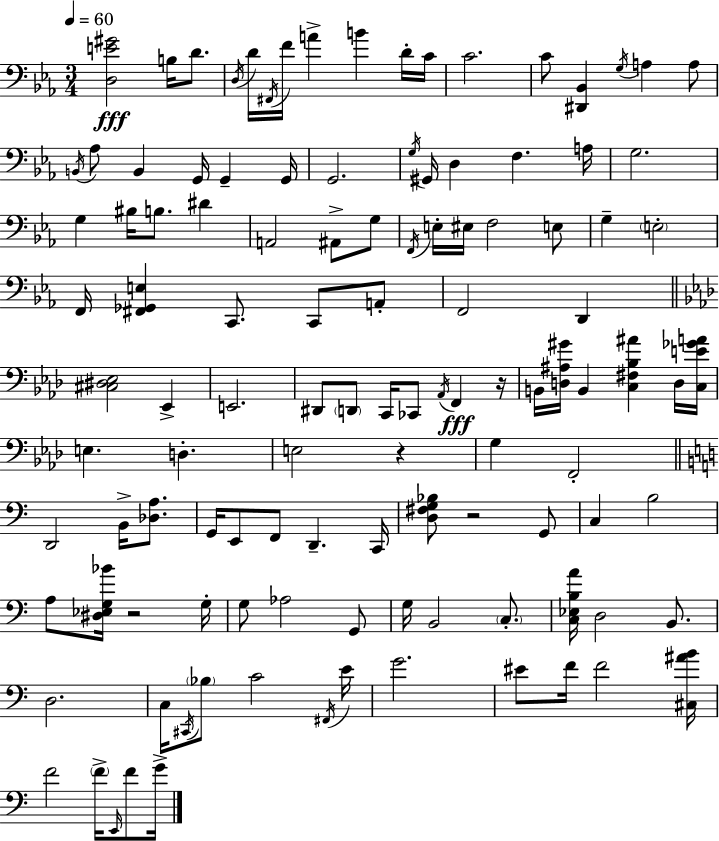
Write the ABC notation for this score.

X:1
T:
M:3/4
L:1/8
Q:1/4=60
K:Cm clef=bass
!fff![D,=E^G]4 =B,/2 D3/2 | {/D,/2} D/2 {/^F,,/2} =F/2 !accent!=A2 =B2 .D/2 C/2 | C6 | C [^D,,B,,]2 {/G,/2} =A,2 =A, |
{/=B,,/2} A, =B,,2 G,,/2 !tenuto!G,,2 G,,/2 | G,,6 | {/G,/2} ^G,,/2 D,2 F,3 =A,/2 | G,6 |
G,2 ^B,/2 =B,3/2 ^D2 | =A,,4 !accent!^A,, G, | {/F,,/2} .=E,/2 ^E,/2 F,4 =E, | !tenuto!G,2 .=E,4 |
F,,/2 [^F,,_G,,=E,]2 C,,3/2 C,, .=A,, | F,,4 D,,2 ||
K:Ab clef=bass
[^C,^D,E,]4 !accent!E,,2 | =E,,6 | ^D,, =D,, C,,/2 _C,, {/A,,/2} !fff!F,,2 z/2 | =B,,/2 [=D,^A,^G]/2 =B,,2 [C,^F,_B,^A]2 =D,/2 [C,=E_G=A]/2 |
=E,3 .=D,3 | =E,4 z2 | G,2 .F,,4 ||
K:C clef=bass
D,,4 !accent!B,,/2 [_D,A,]3/2 | G,,/2 E,, F,, !tenuto!D,,3 C,,/2 | [D,^F,G,_B,] z4 G,, | C,2 B,4 |
A, [^D,_E,G,_B]/2 z4 .G,/2 | G, _A,4 G,, | G,/2 B,,4 .C,3/2 | [C,_E,B,A]/2 D,4 B,,3/2 |
D,6 | C,/2 {/^C,,/2} _B, =C4 {/^F,,/2} E/2 | G6 | ^E F/2 F4 [^C,^AB]/2 |
F4 !accent!F/2 {E,,/2} F !accent!G/2 |]